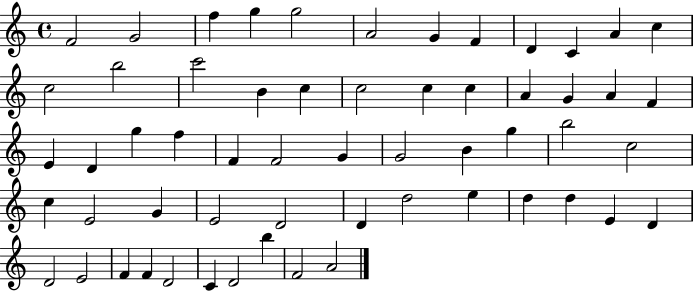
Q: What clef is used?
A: treble